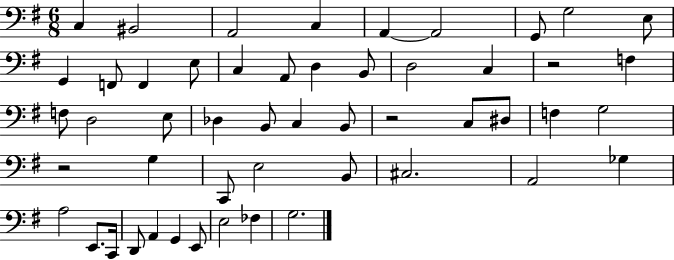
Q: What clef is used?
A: bass